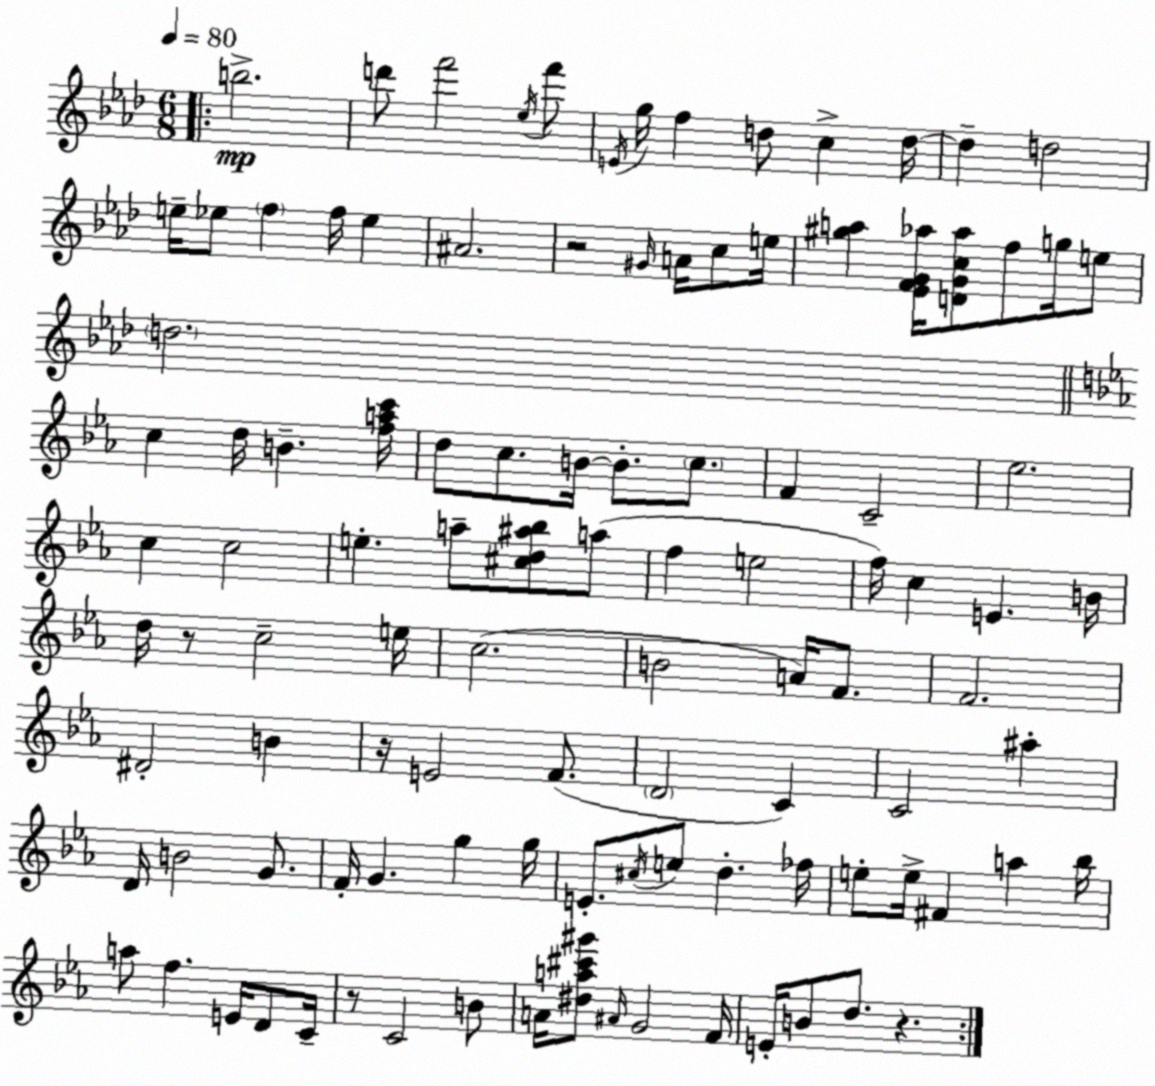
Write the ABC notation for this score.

X:1
T:
M:6/8
L:1/8
Q:1/4=80
K:Fm
|: !mp!!accent!=b6 | =d' f'4 {/e/2} f' | {/=E/2} g/2 f2 =d !accent!c2 =d/2- | !tenuto!=d2 =d4 |
!tenuto!=e/2 _e f2 f/2 _e2 | ^A6 | z4 {^G/2} =A/2 c =e/2 | [^g=a]2 [EF=G_a]/2 [=D=Gc_a] f =g/2 =e |
=d6 ||
K:Eb
c2 d/2 !tenuto!=B3 [f=ac']/2 | d c3/2 =B/2- .=B3/2 c3/2 | F2 !tenuto!C4 | e6 |
c2 c4 | .=e3 !tenuto!=a [^cd^ab] (=a | f2 =e4 | f/2) c2 =E3 =B/2 |
d/2 z !tenuto!c4 =e/2 | (c6 | =B4 =A/2) F3/2 | F6 |
.^D4 =B2 | z/2 =E4 (F3/2 | D4 C2) | C4 .^a2 |
D/2 =B4 G3/2 | .F/2 G3 g2 g/2 | .=E3/2 {/^c/2} =e .d3 _f/2 | .=e !accent!=e/2 ^F2 =a2 b/2 |
=a f3 =E/2 D !tenuto!C/2 | z C4 =B | =A/2 [^d=a^c'^g'] {^A/2} =G4 F/2 | .=E/2 =B d3/2 z3 :|